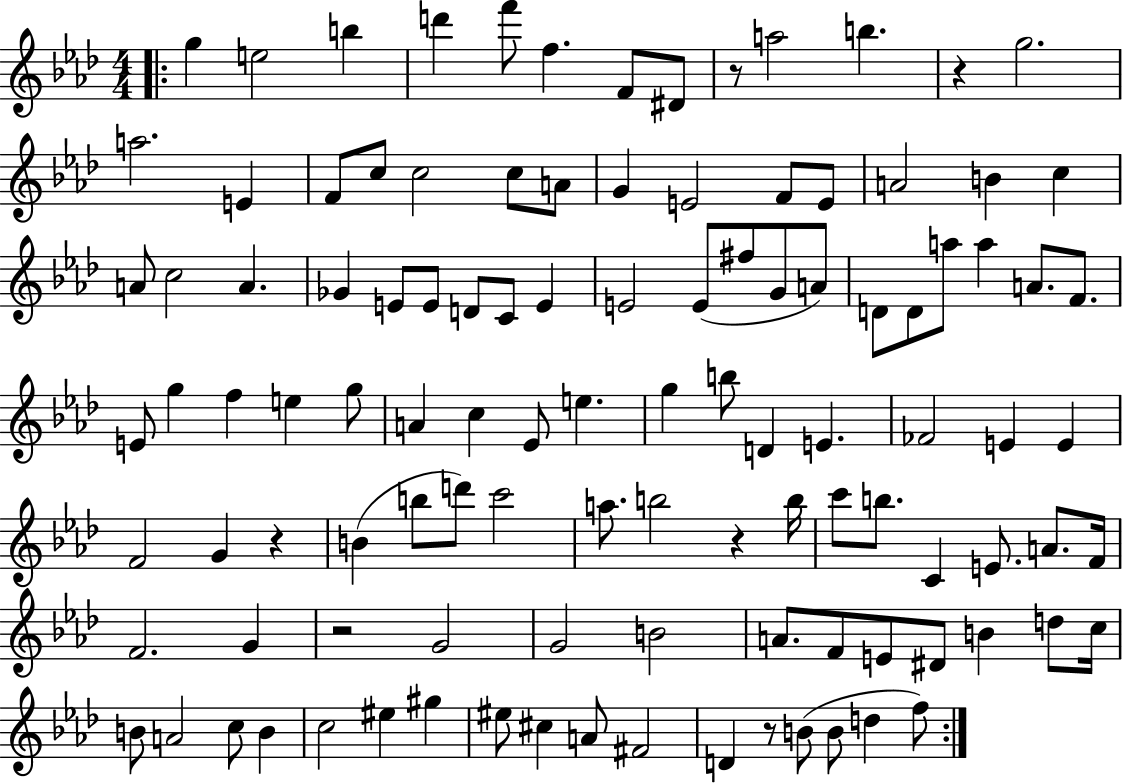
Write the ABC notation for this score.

X:1
T:
M:4/4
L:1/8
K:Ab
|: g2 =e4 =b2 | =d'2 f' f3 F ^D | z =a4 =b3 | z2 g6 |
=a6 =E2 | F c c4 c =A | G2 =E4 F =E | =A4 =B2 c2 |
=A c4 =A3 | _G2 =E =E =D C =E2 | =E4 (=E ^f G =A) | =D =D =a =a2 =A3/2 F3/2 |
=E g2 f2 =e2 g | =A2 c2 E =e3 | g2 =b =D2 =E3 | _F4 =E2 =E2 |
F4 G2 z2 | (=B2 =b =d') c'4 | =a3/2 =b4 z2 =b/2 | c' =b3/2 C2 =E3/2 =A3/2 F/2 |
F6 G2 | z4 G4 | G4 =B4 | =A3/2 F =E ^D =B2 =d c/2 |
=B =A4 c =B2 | c4 ^e2 ^g2 | ^e ^c2 =A ^F4 | =D2 z (=B =B =d2 f) :|